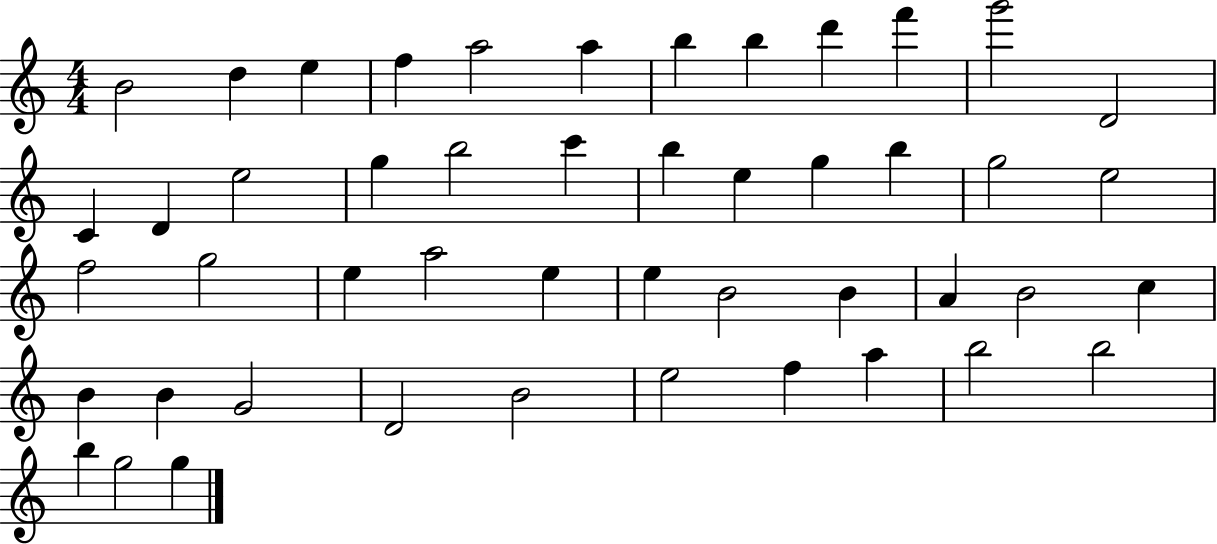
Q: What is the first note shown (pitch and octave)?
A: B4